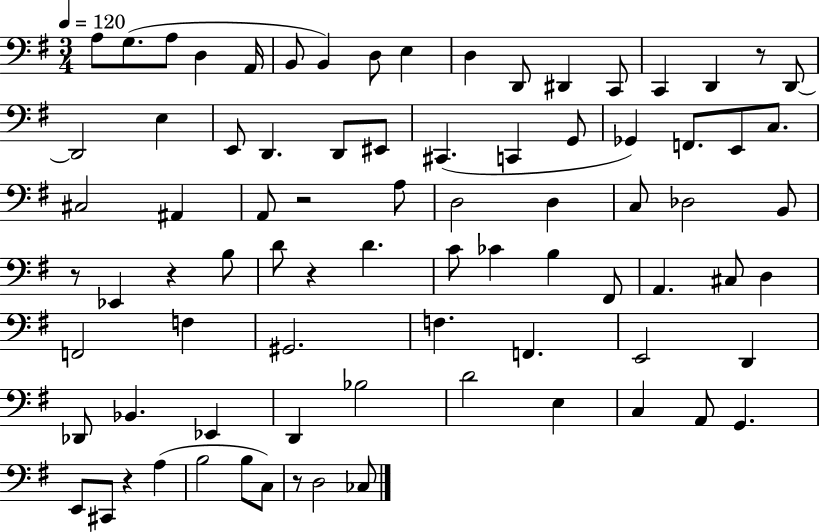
A3/e G3/e. A3/e D3/q A2/s B2/e B2/q D3/e E3/q D3/q D2/e D#2/q C2/e C2/q D2/q R/e D2/e D2/h E3/q E2/e D2/q. D2/e E#2/e C#2/q. C2/q G2/e Gb2/q F2/e. E2/e C3/e. C#3/h A#2/q A2/e R/h A3/e D3/h D3/q C3/e Db3/h B2/e R/e Eb2/q R/q B3/e D4/e R/q D4/q. C4/e Cb4/q B3/q F#2/e A2/q. C#3/e D3/q F2/h F3/q G#2/h. F3/q. F2/q. E2/h D2/q Db2/e Bb2/q. Eb2/q D2/q Bb3/h D4/h E3/q C3/q A2/e G2/q. E2/e C#2/e R/q A3/q B3/h B3/e C3/e R/e D3/h Cb3/e